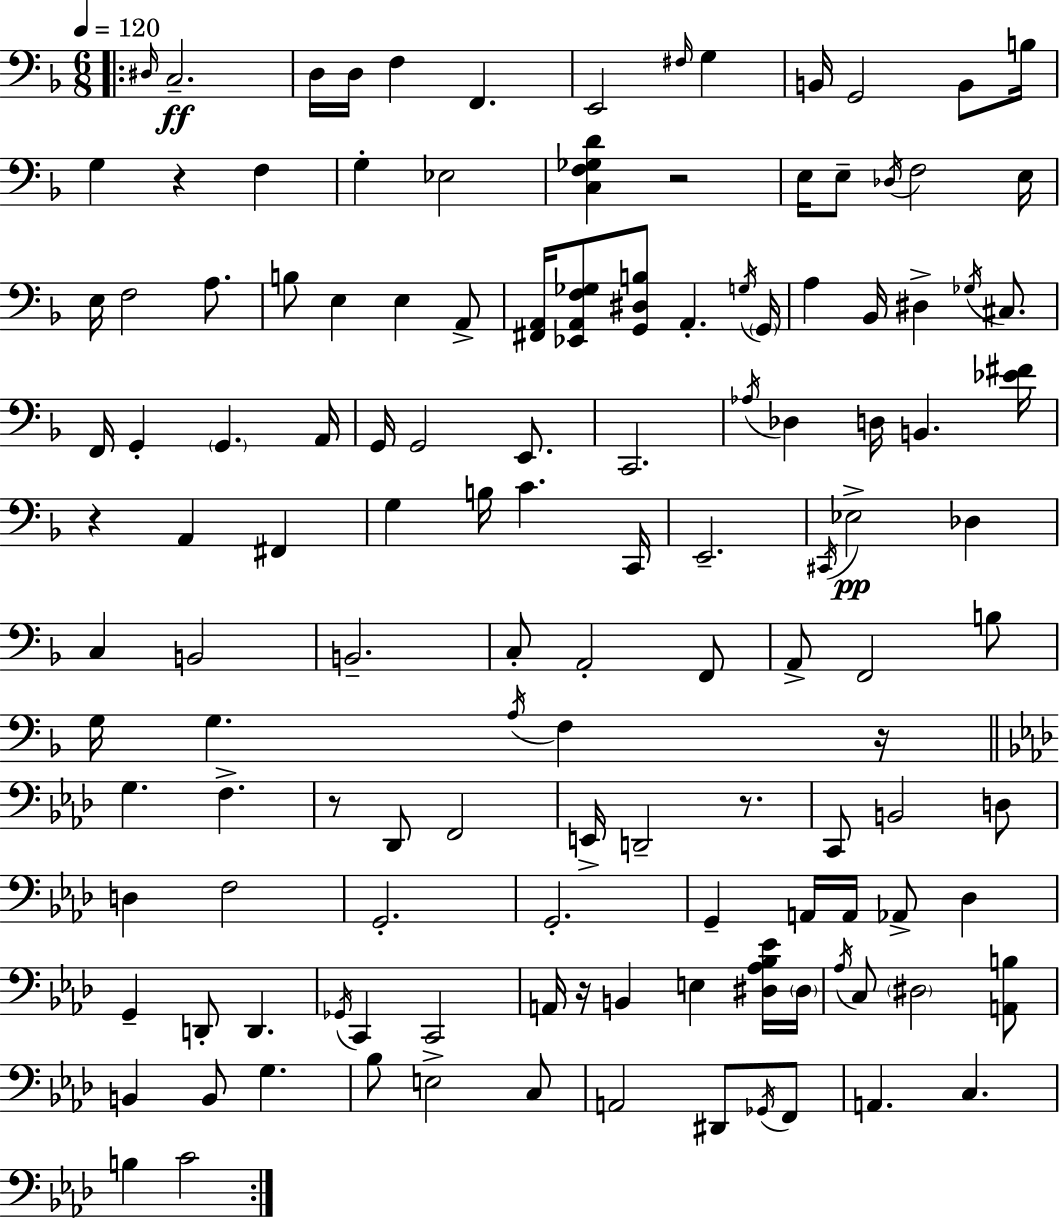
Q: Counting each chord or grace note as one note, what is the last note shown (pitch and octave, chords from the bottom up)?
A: C4